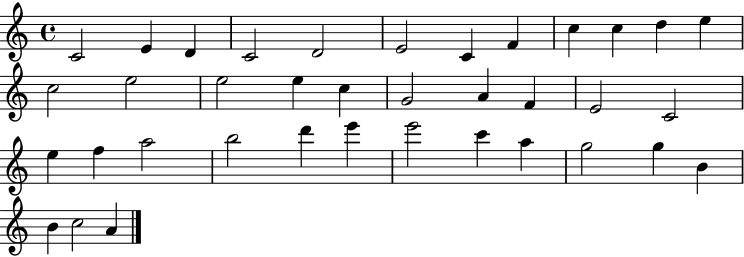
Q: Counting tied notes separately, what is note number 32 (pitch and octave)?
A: G5